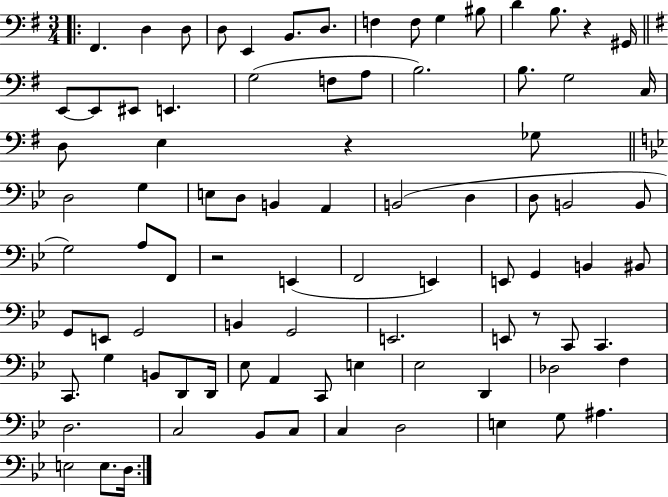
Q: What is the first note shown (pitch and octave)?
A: F#2